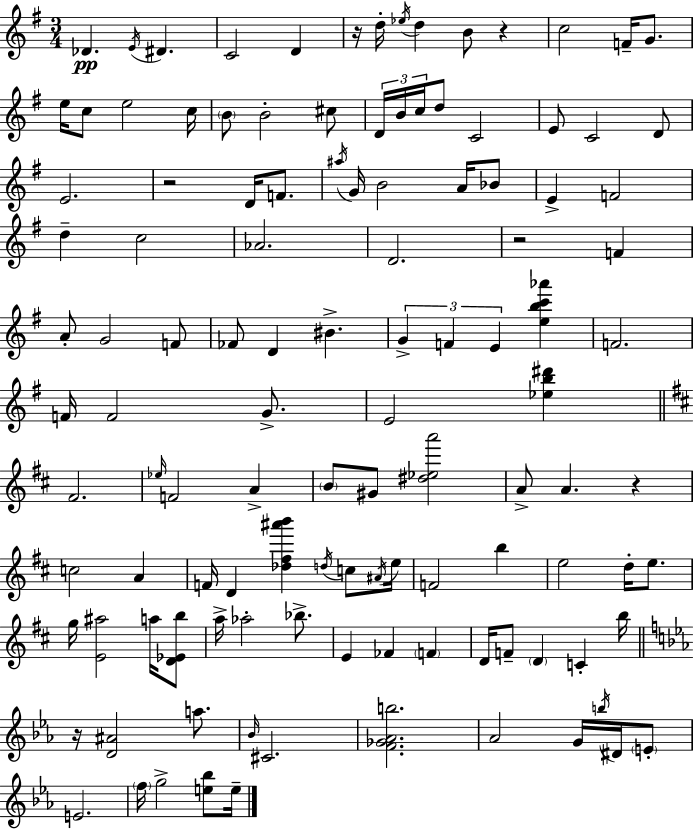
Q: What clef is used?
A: treble